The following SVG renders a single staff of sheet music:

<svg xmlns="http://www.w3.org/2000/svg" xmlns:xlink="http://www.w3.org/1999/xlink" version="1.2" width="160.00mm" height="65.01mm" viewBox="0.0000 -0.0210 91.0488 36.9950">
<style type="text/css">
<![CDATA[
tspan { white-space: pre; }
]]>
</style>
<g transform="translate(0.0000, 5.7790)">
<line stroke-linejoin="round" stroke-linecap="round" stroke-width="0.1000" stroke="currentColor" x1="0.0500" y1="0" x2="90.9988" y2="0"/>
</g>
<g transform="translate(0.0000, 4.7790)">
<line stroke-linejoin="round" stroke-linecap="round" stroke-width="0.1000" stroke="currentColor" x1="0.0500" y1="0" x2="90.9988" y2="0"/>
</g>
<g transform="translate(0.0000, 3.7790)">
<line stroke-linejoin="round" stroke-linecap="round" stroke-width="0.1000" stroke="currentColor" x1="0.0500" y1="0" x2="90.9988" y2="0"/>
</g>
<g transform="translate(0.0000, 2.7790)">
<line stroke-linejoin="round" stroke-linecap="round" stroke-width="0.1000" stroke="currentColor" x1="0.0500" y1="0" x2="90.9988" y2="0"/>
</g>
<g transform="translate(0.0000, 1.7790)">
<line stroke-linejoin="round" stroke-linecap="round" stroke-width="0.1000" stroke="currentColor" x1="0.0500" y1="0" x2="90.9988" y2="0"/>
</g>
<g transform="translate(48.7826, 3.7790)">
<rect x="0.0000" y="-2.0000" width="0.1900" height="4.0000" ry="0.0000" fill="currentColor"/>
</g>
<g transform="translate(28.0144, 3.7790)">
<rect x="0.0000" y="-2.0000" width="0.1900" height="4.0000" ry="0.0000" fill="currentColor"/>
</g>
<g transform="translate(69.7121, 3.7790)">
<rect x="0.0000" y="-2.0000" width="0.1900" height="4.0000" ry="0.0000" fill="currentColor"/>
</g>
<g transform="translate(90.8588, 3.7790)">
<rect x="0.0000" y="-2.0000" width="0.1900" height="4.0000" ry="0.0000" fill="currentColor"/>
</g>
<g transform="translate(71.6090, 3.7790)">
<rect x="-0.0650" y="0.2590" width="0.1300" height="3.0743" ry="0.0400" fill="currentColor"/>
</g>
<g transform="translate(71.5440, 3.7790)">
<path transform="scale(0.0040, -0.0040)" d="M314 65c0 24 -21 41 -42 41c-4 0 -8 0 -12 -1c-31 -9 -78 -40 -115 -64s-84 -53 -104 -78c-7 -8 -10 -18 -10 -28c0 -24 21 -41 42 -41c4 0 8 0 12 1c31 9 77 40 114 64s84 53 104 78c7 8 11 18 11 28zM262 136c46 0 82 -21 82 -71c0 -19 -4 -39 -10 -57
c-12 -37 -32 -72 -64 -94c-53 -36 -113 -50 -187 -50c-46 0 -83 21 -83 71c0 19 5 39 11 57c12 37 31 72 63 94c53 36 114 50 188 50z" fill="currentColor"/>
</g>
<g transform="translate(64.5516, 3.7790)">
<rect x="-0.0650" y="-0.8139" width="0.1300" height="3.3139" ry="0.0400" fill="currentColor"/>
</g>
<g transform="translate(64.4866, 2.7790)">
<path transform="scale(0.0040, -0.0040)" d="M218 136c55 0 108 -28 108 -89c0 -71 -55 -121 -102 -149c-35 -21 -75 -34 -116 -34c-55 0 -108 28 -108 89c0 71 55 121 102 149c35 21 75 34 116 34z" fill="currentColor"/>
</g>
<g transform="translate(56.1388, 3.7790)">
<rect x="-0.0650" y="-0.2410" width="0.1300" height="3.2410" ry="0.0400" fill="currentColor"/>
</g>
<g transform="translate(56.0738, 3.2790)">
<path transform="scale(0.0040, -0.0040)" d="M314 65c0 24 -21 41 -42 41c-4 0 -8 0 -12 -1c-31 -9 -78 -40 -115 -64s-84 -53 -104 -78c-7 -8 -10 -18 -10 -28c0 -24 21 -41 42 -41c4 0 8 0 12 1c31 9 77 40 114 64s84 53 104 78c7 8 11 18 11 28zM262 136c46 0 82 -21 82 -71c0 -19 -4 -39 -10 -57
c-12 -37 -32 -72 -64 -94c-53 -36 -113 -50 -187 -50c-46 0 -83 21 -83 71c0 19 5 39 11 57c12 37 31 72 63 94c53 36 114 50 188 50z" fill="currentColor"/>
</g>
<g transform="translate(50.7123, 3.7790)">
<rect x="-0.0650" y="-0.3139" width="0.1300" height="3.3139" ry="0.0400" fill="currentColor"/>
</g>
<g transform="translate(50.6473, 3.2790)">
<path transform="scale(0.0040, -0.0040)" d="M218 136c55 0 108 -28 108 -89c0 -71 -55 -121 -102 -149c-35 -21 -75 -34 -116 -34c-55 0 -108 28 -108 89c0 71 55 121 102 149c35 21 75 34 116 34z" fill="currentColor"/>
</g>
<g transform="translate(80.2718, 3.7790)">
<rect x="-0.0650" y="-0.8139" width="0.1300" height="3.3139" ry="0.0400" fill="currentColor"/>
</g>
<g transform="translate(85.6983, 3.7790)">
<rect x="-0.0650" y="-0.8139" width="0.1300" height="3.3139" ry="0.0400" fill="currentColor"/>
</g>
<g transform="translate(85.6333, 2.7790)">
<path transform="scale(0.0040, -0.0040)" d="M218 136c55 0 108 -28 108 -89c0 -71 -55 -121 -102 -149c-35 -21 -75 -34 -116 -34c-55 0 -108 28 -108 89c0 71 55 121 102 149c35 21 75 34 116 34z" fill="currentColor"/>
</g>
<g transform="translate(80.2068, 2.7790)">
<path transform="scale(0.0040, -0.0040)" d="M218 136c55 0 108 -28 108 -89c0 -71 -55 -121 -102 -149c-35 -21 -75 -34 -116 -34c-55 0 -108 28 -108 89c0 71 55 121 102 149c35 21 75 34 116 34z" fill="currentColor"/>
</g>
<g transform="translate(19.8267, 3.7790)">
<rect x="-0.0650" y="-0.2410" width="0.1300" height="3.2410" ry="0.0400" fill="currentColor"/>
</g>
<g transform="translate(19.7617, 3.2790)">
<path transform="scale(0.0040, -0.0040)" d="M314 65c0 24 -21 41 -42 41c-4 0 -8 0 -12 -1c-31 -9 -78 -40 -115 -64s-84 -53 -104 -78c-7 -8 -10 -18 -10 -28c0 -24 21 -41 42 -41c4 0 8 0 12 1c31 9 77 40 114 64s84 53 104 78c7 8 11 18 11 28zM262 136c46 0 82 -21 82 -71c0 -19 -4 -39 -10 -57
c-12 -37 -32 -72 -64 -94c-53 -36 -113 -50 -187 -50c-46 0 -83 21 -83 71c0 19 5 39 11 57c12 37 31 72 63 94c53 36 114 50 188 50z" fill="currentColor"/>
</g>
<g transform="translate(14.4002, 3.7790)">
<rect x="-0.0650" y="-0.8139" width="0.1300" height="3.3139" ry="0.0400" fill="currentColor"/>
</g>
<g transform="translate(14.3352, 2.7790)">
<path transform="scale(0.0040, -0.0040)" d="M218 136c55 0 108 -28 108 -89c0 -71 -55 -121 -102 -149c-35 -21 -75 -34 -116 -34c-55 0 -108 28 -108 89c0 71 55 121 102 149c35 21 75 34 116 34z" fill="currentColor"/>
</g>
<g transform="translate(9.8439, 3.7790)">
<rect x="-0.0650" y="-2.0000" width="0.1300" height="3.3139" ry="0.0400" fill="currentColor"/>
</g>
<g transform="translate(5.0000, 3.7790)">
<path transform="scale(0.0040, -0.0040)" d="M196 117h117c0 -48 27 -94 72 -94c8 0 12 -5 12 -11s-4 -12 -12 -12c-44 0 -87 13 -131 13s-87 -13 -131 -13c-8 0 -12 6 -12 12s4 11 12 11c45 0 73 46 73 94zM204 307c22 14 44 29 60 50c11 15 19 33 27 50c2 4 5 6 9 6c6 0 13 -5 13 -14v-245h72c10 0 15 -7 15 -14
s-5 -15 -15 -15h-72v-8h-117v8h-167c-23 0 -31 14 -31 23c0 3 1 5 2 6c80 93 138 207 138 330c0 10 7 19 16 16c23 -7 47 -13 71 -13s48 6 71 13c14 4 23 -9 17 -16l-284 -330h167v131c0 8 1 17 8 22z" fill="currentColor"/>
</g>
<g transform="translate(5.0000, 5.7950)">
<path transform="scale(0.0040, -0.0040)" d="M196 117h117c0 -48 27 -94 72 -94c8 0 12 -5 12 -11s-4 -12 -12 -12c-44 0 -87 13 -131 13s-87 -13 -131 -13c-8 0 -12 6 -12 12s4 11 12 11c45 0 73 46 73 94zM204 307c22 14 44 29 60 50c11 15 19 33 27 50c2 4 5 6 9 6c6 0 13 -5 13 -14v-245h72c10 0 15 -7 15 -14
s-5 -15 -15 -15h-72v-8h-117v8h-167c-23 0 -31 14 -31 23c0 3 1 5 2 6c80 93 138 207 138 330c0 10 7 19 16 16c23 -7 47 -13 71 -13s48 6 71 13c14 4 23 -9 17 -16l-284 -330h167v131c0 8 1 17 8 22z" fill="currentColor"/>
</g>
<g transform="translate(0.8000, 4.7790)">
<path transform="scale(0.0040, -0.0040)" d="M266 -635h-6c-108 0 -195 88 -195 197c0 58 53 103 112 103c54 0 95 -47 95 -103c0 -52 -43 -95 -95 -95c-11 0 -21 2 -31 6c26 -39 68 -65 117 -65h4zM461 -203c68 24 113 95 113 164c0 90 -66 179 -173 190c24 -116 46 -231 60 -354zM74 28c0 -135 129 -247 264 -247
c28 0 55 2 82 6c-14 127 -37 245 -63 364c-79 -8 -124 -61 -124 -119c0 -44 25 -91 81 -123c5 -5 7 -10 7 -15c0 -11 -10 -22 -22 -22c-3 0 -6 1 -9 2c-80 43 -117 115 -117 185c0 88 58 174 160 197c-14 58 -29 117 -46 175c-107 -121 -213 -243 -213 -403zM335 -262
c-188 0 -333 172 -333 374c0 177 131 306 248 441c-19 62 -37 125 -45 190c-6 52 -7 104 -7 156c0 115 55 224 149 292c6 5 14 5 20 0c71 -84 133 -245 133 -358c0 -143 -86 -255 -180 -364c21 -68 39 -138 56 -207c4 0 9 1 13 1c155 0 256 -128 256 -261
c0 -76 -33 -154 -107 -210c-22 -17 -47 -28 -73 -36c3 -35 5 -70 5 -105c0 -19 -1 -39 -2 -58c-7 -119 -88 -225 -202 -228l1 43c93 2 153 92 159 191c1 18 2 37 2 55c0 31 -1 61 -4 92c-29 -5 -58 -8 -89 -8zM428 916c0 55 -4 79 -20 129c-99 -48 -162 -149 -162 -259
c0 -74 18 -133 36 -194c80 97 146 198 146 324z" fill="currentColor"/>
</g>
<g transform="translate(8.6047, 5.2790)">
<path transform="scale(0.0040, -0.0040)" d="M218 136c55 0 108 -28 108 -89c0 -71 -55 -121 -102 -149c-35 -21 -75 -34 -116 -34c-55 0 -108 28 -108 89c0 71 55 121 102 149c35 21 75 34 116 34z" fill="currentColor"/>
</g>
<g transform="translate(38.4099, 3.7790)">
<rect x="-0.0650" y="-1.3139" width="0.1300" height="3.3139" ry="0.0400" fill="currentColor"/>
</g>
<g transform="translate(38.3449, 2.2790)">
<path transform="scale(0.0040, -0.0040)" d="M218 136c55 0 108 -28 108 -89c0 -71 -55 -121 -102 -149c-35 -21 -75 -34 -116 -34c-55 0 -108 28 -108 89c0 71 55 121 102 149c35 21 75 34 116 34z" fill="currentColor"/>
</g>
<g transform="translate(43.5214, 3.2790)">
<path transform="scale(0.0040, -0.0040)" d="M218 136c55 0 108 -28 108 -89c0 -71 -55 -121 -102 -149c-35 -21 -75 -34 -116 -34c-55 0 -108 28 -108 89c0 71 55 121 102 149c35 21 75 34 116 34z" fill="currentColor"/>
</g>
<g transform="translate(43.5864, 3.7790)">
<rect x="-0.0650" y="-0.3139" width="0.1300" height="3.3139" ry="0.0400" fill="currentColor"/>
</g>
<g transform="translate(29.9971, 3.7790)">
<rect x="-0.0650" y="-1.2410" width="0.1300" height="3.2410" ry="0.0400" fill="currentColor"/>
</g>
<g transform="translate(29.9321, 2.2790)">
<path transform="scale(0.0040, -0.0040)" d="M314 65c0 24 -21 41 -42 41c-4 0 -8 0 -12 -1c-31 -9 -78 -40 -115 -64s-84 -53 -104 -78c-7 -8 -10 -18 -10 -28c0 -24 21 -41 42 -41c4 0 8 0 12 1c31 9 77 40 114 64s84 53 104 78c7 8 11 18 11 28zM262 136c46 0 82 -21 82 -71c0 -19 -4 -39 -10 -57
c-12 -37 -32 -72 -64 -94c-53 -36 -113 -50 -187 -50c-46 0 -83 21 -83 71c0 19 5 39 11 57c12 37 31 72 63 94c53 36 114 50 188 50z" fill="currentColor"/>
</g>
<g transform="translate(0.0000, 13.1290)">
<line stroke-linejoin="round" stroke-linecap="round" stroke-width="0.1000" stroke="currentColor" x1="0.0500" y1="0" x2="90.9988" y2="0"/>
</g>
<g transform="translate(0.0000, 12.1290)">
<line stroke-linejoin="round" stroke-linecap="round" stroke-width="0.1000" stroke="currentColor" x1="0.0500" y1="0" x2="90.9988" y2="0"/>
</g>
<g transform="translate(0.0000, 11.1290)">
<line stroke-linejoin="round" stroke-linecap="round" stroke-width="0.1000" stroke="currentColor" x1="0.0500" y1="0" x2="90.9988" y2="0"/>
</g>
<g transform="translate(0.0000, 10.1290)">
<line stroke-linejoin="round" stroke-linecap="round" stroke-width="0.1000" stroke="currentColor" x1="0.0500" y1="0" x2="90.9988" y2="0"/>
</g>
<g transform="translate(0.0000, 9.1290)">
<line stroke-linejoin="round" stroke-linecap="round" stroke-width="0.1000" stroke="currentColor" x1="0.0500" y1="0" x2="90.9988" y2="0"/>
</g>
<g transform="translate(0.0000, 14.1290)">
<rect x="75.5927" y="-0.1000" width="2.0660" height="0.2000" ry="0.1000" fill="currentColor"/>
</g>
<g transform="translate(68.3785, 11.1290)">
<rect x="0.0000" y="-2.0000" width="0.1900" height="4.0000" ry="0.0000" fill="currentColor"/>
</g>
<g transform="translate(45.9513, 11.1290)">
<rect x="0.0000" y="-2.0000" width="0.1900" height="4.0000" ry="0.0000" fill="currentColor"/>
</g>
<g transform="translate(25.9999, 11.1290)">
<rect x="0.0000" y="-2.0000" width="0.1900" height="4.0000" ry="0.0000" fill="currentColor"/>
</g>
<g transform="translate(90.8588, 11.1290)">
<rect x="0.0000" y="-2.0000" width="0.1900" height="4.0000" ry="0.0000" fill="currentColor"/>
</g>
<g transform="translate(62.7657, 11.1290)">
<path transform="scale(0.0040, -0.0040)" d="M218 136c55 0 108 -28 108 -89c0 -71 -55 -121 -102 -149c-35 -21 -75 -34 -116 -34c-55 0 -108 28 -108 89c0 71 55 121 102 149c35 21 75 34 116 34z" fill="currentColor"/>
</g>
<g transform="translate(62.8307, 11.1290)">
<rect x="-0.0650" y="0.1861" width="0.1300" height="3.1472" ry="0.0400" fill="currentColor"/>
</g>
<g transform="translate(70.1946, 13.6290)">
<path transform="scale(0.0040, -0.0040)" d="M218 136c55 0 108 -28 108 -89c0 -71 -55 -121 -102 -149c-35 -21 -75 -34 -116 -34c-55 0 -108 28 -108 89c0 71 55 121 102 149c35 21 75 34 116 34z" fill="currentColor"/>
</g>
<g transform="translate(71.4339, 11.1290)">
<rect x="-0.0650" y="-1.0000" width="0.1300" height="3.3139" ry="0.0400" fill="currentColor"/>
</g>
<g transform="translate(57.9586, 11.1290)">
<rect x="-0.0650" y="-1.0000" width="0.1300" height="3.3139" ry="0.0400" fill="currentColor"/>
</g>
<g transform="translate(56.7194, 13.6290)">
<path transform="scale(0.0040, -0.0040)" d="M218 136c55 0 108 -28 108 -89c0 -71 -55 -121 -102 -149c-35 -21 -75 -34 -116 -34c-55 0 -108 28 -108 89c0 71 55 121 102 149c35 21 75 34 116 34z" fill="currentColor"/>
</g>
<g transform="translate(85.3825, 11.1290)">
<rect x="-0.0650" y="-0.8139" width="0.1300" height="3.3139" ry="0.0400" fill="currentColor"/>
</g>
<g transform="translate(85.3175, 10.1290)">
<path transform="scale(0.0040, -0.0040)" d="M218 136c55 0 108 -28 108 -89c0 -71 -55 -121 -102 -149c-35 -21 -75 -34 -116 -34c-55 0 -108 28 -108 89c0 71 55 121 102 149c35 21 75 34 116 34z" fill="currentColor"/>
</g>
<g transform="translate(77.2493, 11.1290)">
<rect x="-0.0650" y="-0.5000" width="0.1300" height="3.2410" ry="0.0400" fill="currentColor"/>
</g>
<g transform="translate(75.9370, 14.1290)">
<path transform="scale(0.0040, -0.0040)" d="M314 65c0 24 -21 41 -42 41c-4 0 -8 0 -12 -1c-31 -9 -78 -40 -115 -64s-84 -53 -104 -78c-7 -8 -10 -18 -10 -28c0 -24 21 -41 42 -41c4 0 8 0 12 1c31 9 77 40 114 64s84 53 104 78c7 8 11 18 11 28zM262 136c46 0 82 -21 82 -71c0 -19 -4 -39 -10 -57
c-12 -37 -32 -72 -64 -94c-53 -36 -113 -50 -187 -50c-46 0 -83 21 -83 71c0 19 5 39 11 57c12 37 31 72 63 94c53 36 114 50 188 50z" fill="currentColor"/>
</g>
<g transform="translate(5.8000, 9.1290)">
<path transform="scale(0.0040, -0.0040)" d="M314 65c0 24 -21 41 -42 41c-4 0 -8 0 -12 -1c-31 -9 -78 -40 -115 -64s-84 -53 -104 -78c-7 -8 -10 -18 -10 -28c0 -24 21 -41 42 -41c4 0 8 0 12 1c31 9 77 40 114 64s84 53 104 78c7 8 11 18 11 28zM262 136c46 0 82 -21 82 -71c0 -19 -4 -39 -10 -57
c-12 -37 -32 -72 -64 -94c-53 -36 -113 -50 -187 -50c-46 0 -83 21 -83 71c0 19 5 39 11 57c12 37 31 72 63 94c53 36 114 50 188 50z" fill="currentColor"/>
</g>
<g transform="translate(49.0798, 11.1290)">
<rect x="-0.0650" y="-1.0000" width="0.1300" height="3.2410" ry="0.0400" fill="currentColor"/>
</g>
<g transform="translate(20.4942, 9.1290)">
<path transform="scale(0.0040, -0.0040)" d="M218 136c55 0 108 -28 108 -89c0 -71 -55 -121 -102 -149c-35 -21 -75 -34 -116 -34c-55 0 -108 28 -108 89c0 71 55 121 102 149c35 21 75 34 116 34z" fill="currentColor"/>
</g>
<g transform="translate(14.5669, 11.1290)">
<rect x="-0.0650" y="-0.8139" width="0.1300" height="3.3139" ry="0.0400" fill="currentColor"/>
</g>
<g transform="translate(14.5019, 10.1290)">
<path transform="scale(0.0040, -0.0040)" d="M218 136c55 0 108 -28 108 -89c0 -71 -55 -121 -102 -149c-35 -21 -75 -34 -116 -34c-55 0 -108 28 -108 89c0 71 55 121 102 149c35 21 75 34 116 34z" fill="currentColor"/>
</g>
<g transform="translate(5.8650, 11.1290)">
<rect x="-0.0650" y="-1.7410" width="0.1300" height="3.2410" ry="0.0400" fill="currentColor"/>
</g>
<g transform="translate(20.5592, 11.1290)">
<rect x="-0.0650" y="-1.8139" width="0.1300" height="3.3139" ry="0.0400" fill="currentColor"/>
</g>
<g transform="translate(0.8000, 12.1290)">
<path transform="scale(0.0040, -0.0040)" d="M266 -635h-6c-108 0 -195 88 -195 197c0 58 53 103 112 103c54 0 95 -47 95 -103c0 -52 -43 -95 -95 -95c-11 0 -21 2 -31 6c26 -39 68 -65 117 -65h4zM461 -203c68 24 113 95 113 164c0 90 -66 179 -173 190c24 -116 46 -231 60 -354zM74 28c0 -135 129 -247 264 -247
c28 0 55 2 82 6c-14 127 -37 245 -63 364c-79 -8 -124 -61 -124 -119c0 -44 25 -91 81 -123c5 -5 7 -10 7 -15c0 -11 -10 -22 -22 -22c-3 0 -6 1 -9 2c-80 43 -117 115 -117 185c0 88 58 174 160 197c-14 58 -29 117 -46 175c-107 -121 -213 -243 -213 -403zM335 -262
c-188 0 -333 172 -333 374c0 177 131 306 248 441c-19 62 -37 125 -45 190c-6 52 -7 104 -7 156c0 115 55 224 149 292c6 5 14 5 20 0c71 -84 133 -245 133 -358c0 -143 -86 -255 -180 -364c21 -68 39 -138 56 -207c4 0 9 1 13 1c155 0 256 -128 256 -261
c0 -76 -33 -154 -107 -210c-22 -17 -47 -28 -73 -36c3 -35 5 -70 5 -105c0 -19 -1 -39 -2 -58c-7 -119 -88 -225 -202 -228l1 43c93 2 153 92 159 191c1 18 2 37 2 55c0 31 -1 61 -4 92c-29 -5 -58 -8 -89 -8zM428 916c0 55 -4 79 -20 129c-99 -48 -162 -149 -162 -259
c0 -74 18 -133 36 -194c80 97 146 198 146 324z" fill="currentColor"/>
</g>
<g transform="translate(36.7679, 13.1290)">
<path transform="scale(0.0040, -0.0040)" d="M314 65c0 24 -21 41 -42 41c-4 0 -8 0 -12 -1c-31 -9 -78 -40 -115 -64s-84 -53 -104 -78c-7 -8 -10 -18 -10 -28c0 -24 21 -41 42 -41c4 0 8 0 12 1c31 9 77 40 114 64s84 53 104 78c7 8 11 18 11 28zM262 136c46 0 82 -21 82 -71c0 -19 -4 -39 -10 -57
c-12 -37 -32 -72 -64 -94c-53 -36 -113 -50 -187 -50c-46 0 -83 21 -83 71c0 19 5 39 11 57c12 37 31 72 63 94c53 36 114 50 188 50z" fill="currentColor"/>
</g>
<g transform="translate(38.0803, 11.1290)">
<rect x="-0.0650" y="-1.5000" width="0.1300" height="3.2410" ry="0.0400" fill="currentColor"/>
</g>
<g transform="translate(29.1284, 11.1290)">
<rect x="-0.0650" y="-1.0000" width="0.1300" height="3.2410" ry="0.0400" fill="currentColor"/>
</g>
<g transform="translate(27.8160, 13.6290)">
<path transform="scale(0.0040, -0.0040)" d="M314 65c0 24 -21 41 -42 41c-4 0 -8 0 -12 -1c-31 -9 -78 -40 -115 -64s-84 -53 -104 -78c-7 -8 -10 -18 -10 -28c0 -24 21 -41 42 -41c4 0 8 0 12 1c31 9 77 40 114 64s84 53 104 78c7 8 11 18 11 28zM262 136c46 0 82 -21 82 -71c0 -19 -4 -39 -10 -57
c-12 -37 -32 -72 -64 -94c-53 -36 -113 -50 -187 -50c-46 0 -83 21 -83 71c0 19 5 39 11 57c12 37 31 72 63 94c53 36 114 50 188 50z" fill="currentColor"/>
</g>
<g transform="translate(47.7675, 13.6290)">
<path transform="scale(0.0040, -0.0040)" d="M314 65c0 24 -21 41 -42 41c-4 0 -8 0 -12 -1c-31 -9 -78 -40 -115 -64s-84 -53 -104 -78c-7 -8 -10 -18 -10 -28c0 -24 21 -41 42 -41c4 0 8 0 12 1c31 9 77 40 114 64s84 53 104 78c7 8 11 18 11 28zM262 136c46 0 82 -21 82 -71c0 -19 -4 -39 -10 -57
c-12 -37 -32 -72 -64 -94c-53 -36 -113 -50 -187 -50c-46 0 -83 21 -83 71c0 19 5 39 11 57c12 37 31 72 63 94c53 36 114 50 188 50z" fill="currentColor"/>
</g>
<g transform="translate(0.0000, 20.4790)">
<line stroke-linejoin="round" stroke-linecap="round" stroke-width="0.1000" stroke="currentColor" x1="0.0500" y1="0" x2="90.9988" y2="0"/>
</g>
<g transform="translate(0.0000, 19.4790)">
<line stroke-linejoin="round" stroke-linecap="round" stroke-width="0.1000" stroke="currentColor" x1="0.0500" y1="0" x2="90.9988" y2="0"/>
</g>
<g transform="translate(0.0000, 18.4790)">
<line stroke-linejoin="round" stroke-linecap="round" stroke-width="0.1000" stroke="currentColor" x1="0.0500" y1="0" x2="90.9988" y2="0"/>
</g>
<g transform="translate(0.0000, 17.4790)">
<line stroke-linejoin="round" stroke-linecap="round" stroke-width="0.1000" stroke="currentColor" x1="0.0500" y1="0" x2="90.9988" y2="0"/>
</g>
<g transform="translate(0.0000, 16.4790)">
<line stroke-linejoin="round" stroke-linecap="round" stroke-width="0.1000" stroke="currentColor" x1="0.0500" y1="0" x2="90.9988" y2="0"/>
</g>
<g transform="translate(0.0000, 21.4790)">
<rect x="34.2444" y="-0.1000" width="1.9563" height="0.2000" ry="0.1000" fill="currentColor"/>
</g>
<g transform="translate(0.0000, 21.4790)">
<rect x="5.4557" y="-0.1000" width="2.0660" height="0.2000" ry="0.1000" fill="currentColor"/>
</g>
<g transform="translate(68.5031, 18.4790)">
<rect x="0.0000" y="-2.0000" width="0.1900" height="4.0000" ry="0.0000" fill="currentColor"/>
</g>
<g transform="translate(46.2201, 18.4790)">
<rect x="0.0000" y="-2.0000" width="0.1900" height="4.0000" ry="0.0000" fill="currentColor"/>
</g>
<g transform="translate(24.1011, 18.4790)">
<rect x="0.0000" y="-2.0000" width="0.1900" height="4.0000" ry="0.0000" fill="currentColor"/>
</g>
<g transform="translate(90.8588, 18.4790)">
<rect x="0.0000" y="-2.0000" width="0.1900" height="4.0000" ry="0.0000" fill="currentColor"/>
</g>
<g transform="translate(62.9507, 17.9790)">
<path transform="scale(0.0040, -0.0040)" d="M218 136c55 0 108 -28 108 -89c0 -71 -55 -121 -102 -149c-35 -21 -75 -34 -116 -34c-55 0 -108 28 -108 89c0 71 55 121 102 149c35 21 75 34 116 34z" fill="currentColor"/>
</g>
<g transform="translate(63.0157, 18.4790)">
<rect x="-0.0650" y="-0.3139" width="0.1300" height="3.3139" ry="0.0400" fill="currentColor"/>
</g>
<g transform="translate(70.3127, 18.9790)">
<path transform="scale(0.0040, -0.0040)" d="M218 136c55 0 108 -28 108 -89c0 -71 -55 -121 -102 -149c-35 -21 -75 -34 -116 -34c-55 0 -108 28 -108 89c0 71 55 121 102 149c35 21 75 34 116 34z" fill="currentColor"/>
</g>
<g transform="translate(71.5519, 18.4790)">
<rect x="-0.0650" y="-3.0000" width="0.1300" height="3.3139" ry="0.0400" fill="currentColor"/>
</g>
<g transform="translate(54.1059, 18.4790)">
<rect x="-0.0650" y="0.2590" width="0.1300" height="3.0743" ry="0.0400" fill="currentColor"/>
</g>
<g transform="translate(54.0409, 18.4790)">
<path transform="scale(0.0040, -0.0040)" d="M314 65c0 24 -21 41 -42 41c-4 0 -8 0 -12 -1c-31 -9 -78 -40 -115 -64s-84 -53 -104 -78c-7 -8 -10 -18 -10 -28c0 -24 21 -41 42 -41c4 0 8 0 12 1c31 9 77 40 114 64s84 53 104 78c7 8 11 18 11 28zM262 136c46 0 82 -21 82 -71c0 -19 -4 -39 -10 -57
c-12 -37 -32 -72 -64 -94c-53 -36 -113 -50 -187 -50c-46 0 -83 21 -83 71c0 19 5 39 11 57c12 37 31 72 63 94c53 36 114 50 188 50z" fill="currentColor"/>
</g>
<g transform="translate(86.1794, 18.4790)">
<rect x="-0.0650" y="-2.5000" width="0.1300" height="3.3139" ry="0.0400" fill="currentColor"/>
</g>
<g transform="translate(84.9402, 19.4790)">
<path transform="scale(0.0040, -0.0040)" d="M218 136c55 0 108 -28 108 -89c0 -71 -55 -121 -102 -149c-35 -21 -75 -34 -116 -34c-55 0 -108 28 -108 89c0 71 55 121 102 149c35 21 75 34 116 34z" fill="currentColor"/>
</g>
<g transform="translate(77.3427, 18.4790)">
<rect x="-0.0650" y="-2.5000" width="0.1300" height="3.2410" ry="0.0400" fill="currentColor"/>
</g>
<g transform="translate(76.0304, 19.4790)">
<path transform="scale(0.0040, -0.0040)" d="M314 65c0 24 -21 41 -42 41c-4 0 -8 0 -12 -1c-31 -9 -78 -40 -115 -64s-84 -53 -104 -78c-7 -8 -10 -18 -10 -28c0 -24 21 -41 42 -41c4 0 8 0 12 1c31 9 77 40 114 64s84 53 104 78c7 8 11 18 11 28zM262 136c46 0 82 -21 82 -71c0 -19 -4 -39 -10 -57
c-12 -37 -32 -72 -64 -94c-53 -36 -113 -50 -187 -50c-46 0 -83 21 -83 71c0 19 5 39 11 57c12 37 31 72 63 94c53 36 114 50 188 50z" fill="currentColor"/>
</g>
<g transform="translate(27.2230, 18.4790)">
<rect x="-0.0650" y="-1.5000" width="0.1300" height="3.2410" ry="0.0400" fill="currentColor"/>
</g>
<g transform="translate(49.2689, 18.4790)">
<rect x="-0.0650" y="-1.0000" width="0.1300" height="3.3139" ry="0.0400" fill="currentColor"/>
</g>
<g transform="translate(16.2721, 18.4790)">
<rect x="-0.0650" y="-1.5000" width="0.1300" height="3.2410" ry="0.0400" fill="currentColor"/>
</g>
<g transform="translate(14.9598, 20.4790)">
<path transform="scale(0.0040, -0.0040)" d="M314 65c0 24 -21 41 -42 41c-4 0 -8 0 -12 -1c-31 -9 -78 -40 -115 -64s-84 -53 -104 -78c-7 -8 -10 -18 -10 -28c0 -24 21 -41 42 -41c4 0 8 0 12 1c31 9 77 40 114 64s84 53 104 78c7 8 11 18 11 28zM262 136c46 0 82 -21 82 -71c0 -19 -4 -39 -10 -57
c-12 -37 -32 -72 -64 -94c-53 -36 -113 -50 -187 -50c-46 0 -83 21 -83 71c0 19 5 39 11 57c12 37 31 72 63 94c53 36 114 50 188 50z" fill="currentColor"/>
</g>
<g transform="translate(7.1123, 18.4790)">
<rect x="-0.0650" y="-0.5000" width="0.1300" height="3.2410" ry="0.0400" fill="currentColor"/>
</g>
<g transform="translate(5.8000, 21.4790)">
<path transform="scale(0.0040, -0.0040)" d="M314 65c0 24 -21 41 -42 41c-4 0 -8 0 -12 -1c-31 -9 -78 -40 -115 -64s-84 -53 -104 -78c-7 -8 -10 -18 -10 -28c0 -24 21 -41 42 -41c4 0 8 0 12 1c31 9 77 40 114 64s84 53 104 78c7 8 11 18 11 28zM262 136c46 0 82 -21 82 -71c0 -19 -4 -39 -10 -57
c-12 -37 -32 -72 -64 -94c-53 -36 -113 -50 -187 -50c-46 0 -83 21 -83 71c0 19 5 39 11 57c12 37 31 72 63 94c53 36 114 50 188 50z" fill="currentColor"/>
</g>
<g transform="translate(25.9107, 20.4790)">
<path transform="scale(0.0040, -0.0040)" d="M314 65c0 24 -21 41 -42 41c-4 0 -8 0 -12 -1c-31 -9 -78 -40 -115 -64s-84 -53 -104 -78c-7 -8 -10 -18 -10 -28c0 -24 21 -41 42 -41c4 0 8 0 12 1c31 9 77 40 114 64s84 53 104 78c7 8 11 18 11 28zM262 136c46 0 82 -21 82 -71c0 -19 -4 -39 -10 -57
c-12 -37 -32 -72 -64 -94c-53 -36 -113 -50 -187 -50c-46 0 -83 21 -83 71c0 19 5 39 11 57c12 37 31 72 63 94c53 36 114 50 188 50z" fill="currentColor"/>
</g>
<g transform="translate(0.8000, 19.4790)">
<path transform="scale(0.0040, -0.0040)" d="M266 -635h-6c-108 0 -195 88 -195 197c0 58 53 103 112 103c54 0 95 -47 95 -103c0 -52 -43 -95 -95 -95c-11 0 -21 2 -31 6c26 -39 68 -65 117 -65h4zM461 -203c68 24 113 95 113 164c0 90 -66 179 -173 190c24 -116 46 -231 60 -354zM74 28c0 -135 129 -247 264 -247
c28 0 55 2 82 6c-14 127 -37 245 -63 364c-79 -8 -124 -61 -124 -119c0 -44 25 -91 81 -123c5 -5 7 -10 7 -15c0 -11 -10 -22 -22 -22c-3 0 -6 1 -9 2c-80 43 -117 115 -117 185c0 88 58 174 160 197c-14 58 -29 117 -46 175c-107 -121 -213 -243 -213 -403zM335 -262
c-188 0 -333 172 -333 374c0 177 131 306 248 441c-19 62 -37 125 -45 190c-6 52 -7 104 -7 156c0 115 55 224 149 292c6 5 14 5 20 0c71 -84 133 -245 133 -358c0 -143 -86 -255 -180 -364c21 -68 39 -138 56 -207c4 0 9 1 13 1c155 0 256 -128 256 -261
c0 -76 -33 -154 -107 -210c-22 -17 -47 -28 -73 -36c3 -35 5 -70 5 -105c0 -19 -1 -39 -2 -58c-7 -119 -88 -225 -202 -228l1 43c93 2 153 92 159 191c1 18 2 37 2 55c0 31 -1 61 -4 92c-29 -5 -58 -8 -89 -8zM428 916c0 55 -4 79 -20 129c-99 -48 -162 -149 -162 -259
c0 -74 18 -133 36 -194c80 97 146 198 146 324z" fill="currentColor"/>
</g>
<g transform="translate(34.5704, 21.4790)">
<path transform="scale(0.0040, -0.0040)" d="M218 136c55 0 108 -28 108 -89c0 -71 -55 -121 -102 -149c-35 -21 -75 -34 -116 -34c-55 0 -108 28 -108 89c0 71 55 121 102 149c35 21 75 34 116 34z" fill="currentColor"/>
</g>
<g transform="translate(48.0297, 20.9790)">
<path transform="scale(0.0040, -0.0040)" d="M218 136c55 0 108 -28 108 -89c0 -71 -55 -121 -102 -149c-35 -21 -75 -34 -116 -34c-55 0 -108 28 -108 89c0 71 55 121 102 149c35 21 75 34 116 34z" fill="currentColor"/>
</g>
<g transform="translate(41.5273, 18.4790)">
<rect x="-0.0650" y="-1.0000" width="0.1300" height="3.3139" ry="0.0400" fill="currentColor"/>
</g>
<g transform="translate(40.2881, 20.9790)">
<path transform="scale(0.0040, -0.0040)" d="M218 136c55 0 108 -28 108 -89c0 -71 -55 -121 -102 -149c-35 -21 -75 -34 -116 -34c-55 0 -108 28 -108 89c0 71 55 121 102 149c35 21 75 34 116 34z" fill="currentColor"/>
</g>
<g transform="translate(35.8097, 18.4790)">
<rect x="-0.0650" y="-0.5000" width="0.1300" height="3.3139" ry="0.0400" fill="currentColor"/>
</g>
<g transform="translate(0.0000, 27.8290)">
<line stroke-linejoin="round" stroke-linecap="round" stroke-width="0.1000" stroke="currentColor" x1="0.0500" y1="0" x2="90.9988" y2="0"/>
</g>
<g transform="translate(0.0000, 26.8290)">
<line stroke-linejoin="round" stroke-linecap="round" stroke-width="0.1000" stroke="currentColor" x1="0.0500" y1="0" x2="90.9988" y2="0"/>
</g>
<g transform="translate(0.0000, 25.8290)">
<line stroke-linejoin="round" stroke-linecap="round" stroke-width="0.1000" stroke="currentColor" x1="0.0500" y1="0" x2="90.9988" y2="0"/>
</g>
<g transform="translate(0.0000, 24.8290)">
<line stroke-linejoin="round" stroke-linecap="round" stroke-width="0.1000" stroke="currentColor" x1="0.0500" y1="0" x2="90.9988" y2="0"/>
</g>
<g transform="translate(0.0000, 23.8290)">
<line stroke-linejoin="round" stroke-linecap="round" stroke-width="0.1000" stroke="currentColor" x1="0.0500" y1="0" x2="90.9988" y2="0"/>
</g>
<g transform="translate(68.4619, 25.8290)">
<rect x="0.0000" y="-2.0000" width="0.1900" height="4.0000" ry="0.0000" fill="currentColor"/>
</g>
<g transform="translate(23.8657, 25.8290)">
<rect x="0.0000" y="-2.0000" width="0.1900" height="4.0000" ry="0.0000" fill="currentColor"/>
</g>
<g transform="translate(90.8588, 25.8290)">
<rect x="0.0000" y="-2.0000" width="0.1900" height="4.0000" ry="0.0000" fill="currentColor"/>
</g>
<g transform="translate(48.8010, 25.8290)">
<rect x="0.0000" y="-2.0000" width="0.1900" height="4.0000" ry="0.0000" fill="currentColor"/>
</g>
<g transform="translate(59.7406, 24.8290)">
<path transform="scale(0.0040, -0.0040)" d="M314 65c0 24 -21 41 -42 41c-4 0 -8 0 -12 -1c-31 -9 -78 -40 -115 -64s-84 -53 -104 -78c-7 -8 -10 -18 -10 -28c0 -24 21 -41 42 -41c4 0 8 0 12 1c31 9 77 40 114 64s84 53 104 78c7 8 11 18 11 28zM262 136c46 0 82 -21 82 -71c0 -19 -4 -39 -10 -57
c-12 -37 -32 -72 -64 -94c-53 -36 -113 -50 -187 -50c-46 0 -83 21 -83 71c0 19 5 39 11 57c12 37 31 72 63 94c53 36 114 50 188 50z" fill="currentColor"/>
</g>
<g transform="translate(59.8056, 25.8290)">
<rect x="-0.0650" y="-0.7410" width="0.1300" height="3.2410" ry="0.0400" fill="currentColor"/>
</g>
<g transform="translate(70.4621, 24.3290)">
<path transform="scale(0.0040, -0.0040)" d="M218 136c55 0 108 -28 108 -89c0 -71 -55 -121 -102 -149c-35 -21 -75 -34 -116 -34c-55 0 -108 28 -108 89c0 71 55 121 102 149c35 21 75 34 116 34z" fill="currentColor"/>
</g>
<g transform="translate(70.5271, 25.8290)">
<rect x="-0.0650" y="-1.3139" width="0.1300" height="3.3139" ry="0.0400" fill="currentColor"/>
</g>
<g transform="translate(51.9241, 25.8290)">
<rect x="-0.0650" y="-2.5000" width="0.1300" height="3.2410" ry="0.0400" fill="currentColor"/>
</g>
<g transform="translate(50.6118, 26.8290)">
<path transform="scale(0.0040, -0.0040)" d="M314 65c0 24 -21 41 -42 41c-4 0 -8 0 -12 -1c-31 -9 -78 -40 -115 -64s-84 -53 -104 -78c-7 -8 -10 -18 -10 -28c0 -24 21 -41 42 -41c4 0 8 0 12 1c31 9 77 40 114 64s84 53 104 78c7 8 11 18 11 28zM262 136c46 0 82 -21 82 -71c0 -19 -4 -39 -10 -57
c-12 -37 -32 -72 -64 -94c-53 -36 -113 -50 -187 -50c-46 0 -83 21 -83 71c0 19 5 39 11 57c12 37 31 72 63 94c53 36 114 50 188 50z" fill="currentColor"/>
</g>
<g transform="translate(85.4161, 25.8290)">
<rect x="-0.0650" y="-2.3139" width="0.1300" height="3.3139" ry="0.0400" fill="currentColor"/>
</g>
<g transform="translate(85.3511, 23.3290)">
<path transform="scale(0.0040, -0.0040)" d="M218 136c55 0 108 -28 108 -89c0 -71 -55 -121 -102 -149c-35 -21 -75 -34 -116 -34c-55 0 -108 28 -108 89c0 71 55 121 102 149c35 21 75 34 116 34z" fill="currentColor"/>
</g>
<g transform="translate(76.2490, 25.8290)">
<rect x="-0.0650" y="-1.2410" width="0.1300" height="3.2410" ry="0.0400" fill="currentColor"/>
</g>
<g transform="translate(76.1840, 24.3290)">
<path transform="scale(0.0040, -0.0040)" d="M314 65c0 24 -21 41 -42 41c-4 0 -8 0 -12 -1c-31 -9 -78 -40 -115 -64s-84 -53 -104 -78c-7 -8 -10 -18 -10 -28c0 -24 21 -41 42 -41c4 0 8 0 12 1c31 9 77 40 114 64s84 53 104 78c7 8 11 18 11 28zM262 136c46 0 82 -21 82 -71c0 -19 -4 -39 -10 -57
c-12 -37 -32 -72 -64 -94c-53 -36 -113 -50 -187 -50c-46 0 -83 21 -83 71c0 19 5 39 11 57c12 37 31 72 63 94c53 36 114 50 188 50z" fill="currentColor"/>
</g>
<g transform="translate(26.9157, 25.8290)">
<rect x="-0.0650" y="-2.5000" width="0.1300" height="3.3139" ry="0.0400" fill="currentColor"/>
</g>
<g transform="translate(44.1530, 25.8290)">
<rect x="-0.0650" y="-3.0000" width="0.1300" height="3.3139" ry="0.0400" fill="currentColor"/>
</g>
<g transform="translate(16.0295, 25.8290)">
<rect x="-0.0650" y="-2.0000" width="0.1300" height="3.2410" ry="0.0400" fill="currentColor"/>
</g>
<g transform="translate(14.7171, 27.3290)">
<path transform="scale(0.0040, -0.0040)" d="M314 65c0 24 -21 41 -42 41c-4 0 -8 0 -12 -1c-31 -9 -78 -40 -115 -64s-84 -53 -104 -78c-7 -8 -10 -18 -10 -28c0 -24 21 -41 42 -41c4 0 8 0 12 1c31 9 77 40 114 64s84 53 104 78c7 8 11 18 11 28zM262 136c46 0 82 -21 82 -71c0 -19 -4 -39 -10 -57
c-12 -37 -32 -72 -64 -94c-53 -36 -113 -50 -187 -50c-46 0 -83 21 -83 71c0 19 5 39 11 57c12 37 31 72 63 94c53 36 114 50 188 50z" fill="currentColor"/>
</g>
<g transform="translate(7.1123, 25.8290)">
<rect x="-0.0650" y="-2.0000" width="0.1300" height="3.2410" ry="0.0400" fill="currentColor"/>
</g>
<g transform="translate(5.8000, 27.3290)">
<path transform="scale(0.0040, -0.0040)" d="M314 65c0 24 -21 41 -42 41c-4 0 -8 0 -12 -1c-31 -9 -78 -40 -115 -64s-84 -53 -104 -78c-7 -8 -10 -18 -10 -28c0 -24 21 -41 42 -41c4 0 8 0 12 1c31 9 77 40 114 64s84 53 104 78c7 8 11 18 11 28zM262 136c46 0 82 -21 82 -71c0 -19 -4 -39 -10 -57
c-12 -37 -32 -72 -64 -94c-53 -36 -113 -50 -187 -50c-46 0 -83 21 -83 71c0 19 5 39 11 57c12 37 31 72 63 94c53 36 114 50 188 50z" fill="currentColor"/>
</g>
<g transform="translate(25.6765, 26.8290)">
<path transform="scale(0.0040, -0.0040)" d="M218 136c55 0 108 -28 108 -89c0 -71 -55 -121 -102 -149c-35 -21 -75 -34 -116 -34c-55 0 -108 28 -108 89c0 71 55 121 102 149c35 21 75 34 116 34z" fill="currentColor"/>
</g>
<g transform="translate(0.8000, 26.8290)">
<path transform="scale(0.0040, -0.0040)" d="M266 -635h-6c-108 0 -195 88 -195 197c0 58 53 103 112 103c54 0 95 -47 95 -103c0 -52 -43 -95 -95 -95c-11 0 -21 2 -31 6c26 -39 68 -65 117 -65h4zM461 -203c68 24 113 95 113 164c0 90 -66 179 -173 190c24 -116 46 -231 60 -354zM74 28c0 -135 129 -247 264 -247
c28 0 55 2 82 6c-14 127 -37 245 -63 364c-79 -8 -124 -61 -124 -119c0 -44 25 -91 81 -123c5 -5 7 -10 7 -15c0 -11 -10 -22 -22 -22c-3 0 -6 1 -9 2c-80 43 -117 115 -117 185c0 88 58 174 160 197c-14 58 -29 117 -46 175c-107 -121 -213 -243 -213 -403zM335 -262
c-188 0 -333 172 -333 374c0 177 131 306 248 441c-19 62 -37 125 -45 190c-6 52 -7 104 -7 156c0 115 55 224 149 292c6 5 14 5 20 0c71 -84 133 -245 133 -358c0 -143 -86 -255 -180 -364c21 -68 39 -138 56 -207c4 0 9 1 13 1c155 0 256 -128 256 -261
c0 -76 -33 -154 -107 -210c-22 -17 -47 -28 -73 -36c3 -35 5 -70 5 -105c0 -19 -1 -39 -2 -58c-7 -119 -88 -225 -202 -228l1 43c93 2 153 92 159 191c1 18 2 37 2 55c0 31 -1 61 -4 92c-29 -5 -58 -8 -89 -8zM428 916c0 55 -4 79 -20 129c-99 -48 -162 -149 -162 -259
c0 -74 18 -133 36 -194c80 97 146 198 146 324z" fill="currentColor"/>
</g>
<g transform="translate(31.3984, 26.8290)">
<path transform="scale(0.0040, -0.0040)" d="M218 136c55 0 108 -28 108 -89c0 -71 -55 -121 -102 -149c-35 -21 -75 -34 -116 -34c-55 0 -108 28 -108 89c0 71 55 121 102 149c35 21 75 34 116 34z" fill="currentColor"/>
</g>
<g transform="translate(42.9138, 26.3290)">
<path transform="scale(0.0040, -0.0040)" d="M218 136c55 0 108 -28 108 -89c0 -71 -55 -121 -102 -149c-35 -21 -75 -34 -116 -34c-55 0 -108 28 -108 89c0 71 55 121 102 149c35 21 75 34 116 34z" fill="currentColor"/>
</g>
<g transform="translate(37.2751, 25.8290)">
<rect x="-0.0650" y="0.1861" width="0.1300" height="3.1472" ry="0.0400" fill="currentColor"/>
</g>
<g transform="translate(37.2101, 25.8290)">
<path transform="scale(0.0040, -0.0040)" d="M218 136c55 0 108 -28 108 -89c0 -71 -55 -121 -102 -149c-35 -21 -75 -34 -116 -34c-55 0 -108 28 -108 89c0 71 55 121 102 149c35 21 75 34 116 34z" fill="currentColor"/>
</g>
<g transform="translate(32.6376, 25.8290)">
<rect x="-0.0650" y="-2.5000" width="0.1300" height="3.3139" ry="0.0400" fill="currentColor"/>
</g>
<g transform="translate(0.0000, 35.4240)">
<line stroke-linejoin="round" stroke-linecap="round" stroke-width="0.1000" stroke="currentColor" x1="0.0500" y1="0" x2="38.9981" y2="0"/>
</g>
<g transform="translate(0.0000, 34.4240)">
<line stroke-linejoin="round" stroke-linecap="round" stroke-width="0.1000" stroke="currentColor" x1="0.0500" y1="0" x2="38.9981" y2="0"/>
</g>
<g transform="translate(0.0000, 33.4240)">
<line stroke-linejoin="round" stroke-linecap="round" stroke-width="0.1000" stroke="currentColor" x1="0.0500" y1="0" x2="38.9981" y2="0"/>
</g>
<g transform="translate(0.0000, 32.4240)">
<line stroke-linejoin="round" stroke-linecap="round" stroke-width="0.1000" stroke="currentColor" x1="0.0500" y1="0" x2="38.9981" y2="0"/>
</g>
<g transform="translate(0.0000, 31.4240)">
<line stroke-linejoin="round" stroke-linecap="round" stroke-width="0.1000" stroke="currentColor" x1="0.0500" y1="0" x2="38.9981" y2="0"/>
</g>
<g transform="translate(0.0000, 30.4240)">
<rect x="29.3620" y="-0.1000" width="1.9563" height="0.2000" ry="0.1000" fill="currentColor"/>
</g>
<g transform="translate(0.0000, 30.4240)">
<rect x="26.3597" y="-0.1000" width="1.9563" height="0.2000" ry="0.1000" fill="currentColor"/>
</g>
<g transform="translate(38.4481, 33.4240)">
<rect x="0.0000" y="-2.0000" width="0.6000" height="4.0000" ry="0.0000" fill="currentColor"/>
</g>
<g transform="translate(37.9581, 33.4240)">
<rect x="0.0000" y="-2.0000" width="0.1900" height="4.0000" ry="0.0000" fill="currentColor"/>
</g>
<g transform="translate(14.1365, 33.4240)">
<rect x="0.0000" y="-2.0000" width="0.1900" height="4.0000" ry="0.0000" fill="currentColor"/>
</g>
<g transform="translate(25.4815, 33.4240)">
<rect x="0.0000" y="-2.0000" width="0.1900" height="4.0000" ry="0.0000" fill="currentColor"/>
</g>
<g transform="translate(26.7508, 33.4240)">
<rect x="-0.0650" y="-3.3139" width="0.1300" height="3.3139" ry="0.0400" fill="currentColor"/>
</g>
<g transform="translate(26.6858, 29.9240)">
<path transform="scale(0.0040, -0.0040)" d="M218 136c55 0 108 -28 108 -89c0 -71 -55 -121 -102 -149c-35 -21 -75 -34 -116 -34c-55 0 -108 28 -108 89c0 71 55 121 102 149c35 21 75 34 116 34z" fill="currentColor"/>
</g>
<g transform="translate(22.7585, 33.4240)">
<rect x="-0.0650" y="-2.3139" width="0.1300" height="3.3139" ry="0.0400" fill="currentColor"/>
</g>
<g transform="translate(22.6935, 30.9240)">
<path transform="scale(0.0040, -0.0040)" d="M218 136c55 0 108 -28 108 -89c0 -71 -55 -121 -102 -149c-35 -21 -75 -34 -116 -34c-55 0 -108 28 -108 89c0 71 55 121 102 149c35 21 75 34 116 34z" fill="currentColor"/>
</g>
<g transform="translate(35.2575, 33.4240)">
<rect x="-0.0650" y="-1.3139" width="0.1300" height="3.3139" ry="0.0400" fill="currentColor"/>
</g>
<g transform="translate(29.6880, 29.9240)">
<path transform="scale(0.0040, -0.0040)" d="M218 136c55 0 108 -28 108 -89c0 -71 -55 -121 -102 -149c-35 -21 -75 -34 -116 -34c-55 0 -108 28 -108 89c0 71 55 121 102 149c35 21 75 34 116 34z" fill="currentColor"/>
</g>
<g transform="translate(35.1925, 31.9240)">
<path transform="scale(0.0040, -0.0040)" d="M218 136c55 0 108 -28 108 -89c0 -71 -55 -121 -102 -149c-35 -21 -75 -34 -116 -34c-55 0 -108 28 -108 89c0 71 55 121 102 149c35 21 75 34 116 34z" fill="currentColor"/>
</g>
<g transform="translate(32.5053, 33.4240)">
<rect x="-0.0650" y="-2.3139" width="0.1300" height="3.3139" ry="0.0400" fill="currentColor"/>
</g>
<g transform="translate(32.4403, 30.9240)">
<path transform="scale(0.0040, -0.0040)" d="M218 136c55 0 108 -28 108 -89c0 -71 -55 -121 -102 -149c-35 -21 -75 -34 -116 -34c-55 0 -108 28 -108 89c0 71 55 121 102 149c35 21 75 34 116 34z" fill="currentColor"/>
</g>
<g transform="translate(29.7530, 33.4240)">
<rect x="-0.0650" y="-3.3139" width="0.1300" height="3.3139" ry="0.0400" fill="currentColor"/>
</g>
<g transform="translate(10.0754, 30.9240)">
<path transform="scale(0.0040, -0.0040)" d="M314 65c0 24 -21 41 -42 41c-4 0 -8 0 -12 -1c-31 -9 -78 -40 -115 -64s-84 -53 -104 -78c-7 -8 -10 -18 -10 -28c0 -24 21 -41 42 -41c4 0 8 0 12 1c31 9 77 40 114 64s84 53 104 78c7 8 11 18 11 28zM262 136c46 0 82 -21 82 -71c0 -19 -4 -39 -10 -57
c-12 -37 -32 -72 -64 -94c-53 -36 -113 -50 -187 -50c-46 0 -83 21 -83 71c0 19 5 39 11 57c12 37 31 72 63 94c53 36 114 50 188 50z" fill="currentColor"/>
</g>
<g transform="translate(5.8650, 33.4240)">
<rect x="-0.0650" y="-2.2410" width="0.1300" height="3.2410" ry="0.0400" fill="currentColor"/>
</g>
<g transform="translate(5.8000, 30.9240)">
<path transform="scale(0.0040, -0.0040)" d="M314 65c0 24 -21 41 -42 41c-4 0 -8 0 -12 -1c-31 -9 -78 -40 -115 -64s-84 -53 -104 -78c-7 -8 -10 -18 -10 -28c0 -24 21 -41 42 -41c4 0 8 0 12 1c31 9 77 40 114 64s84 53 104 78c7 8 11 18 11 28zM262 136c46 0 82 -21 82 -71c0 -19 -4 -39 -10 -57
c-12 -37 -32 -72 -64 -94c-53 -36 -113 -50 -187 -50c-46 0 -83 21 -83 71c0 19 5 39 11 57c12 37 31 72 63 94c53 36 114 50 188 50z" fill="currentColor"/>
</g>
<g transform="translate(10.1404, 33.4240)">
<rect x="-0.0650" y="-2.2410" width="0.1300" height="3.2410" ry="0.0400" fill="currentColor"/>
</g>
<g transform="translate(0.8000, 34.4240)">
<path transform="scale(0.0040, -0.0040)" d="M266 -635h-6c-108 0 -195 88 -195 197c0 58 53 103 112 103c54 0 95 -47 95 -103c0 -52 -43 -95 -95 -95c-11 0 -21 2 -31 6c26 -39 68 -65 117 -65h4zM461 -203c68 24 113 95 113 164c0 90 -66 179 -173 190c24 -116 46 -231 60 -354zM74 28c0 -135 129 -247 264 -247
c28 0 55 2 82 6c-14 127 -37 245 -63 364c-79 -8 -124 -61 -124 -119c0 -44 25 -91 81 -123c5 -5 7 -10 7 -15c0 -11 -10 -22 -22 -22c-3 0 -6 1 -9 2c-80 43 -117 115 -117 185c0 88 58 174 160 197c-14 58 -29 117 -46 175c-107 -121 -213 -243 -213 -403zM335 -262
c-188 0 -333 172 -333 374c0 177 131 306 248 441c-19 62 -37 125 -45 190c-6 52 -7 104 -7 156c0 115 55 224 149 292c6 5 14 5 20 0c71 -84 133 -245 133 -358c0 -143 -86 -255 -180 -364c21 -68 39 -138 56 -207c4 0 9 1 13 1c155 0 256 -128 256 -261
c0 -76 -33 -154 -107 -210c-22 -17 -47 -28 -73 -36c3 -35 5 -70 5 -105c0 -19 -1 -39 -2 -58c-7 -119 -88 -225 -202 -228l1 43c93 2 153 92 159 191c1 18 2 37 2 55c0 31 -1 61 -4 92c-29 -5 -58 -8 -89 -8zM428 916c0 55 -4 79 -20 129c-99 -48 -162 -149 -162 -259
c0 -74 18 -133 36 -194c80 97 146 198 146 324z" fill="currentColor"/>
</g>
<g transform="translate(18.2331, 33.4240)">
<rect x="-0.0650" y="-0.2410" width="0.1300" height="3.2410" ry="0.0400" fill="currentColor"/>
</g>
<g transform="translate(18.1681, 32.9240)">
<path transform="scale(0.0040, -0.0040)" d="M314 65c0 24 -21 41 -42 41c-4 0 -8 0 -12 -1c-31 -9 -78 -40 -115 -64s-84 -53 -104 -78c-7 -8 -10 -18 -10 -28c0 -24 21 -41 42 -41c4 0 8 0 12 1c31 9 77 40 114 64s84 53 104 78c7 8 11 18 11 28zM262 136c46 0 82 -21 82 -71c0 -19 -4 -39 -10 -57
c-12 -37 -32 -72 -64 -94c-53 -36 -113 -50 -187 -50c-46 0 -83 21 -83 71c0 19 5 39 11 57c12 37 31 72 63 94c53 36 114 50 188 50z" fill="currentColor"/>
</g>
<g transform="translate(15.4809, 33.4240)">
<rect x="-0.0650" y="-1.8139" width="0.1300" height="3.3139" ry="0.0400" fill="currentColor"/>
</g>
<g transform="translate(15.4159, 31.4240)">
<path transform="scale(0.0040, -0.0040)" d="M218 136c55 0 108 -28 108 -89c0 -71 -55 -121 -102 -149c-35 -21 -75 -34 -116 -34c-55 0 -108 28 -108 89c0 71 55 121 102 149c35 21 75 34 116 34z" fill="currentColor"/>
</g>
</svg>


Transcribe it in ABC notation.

X:1
T:
M:4/4
L:1/8
K:C
F2 d2 c4 | e4 e2 c2 | c2 c4 d2 | B4 d2 d2 |
f4 d2 f2 | D4 E4 | D4 D2 B2 | D2 C4 d2 |
C4 E4 | E4 C2 D2 | D2 B4 c2 | A2 G4 G2 |
F4 F4 | G2 G2 B2 A2 | G4 d4 | e2 e4 g2 |
g4 g4 | f2 c4 g2 | b2 b2 g2 e2 |]